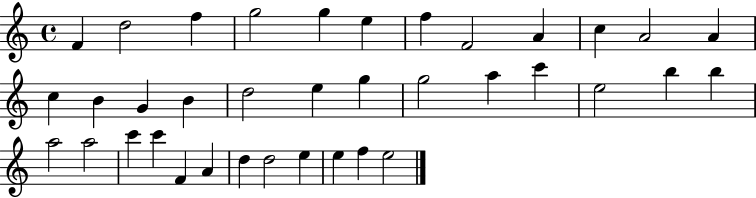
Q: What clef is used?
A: treble